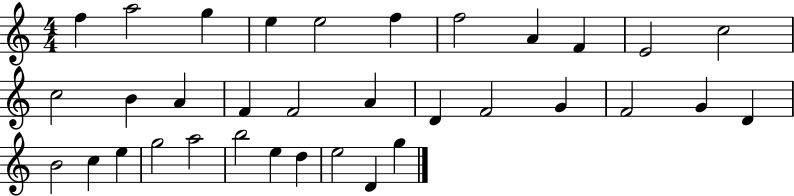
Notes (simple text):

F5/q A5/h G5/q E5/q E5/h F5/q F5/h A4/q F4/q E4/h C5/h C5/h B4/q A4/q F4/q F4/h A4/q D4/q F4/h G4/q F4/h G4/q D4/q B4/h C5/q E5/q G5/h A5/h B5/h E5/q D5/q E5/h D4/q G5/q